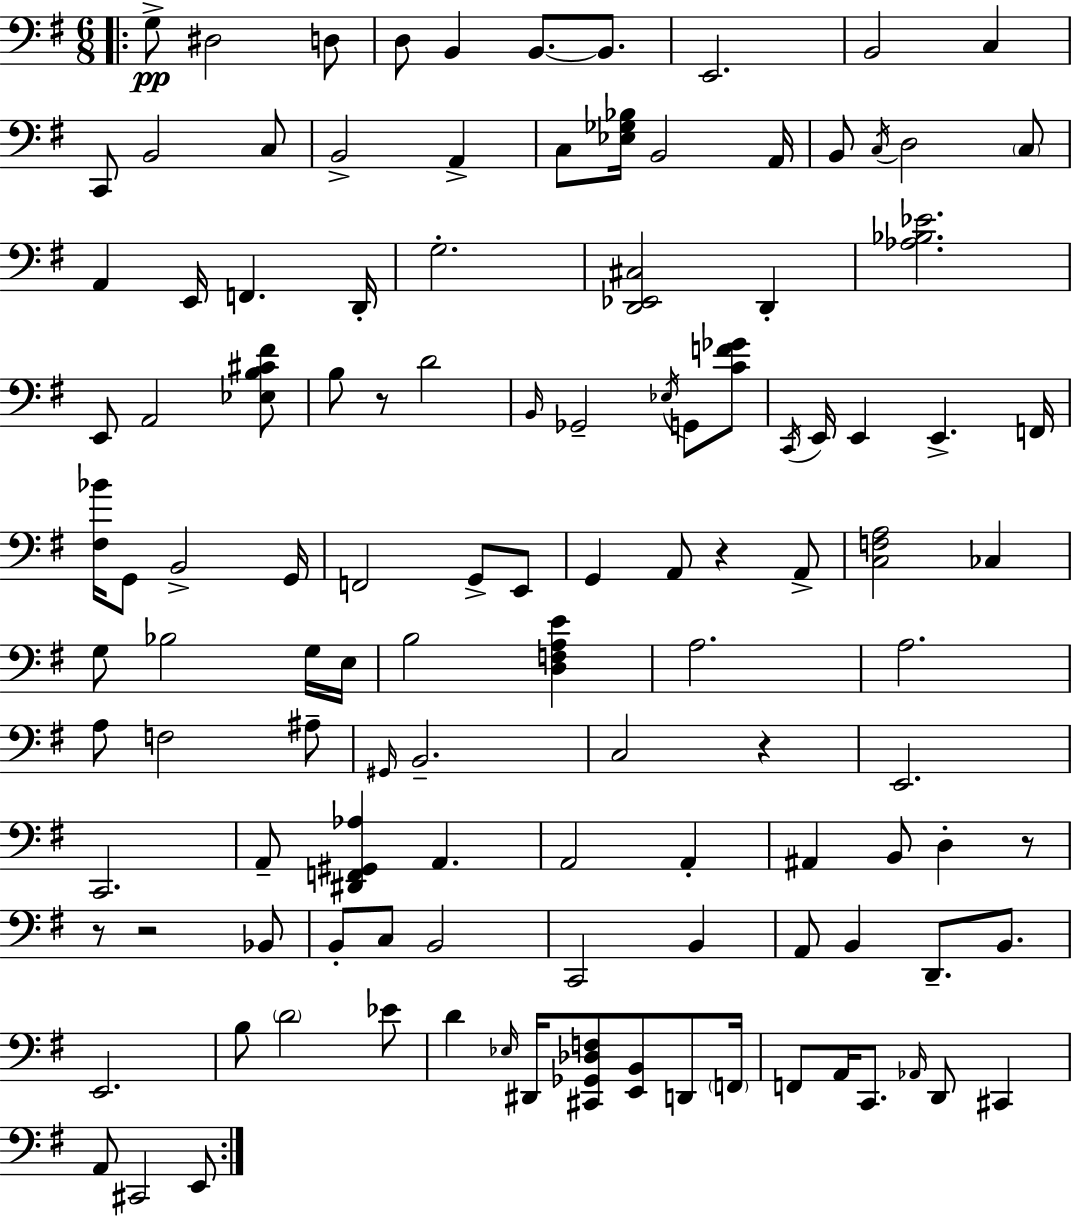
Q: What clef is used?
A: bass